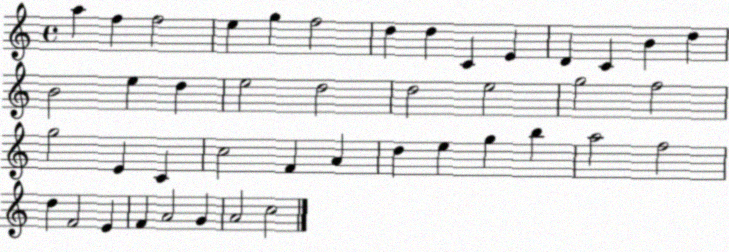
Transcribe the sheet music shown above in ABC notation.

X:1
T:
M:C
L:1/8
K:C
a2 f2 f4 | e2 g2 f4 | d2 d2 C2 E2 | D2 C2 B2 d2 |
B4 e2 d2 | e4 d4 | d4 e4 | g4 f4 |
g4 E2 C2 | c4 F2 A2 | d2 e2 g2 b2 | a4 f4 |
d2 F4 E2 | F2 A4 G2 | A4 c4 |]